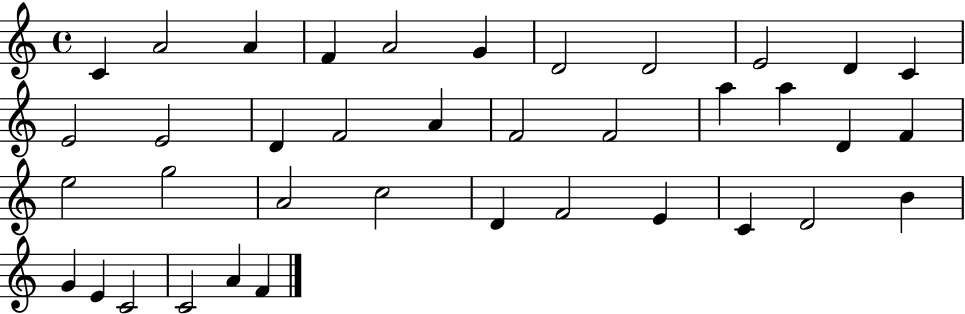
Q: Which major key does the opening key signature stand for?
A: C major